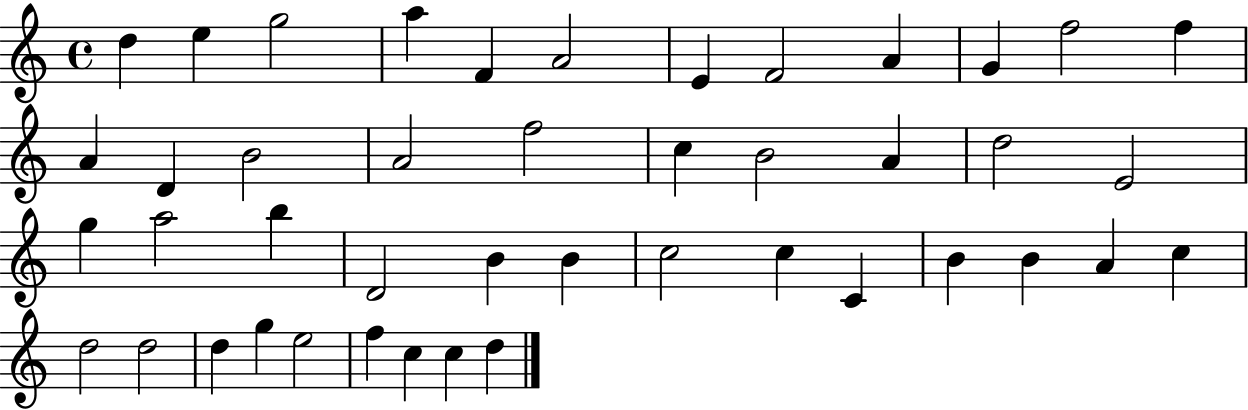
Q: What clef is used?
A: treble